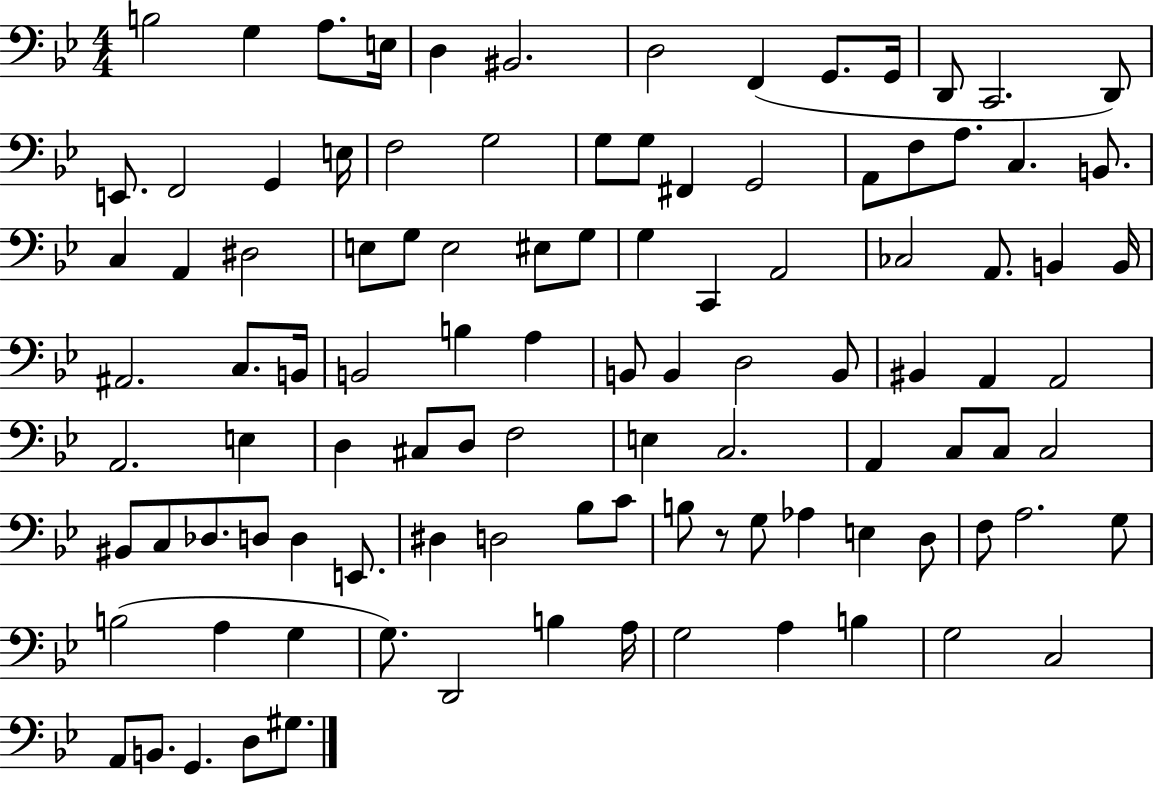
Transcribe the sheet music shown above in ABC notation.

X:1
T:
M:4/4
L:1/8
K:Bb clef=bass
=B,4 G,2 A,3/2 =E,/2 | D,2 ^B,,6 | D,4 (F,,2 G,,3/2 G,,/2 | D,, C,,6 D,,) |
=E,,3/2 F,,4 G,,2 =E,/2 | F,4 G,4 | G, G, ^F,,2 G,,4 | A,, F, A,3/2 C,3 =B,,3/2 |
C,2 A,,2 ^D,4 | =E, G, =E,4 ^E, G, | G,2 C,,2 A,,4 | _C,4 A,,3/2 =B,,2 =B,,/2 |
^A,,6 C,3/2 =B,,/2 | =B,,4 =B,2 A,2 | =B,, =B,,2 D,4 =B,, | ^B,,2 A,,2 A,,4 |
A,,6 =E,2 | D,2 ^C, D, F,4 | =E,2 C,6 | A,,2 C, C, C,4 |
^B,, C, _D,3/2 =D, =D,2 =E,,3/2 | ^D,2 =D,4 B, C | =B, z G, _A,2 =E,2 D, | F, A,6 G, |
(=B,4 A,2 G,2 | G,3/2) D,,4 =B,2 A,/2 | G,4 A,2 =B,2 | G,4 C,4 |
A,, =B,,3/2 G,,3 D, ^G,3/2 |]